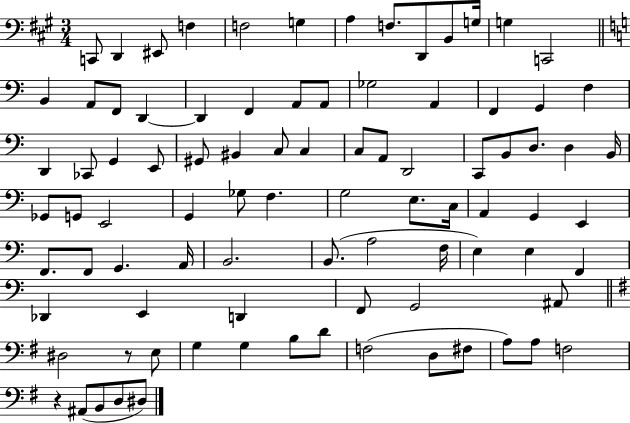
C2/e D2/q E#2/e F3/q F3/h G3/q A3/q F3/e. D2/e B2/e G3/s G3/q C2/h B2/q A2/e F2/e D2/q D2/q F2/q A2/e A2/e Gb3/h A2/q F2/q G2/q F3/q D2/q Cb2/e G2/q E2/e G#2/e B#2/q C3/e C3/q C3/e A2/e D2/h C2/e B2/e D3/e. D3/q B2/s Gb2/e G2/e E2/h G2/q Gb3/e F3/q. G3/h E3/e. C3/s A2/q G2/q E2/q F2/e. F2/e G2/q. A2/s B2/h. B2/e. A3/h F3/s E3/q E3/q F2/q Db2/q E2/q D2/q F2/e G2/h A#2/e D#3/h R/e E3/e G3/q G3/q B3/e D4/e F3/h D3/e F#3/e A3/e A3/e F3/h R/q A#2/e B2/e D3/e D#3/e